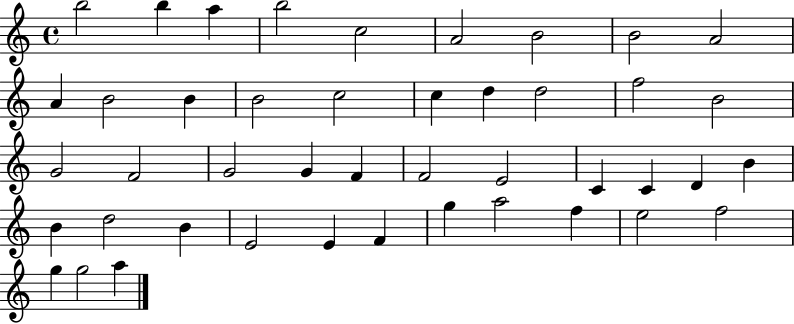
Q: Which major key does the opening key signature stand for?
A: C major